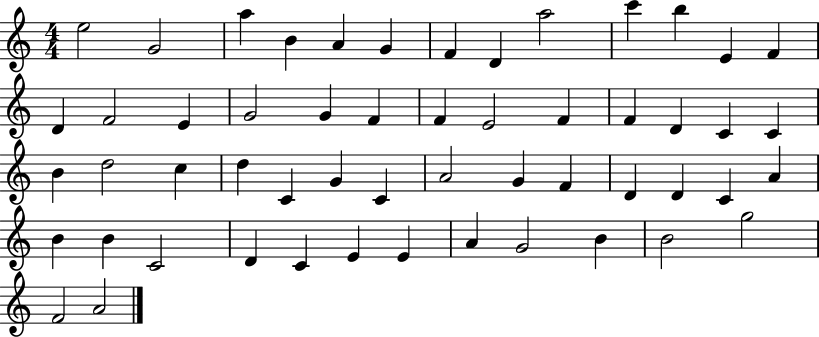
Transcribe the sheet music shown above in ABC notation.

X:1
T:
M:4/4
L:1/8
K:C
e4 G4 | a2 B2 A2 G2 | F2 D2 a4 | c'2 b2 E2 F2 |
D2 F4 E2 | G4 G2 F2 | F2 E4 F2 | F2 D2 C2 C2 |
B2 d4 c2 | d2 C2 G2 C2 | A4 G2 F2 | D2 D2 C2 A2 |
B2 B2 C4 | D2 C2 E2 E2 | A2 G4 B2 | B4 g4 |
F4 A4 |]